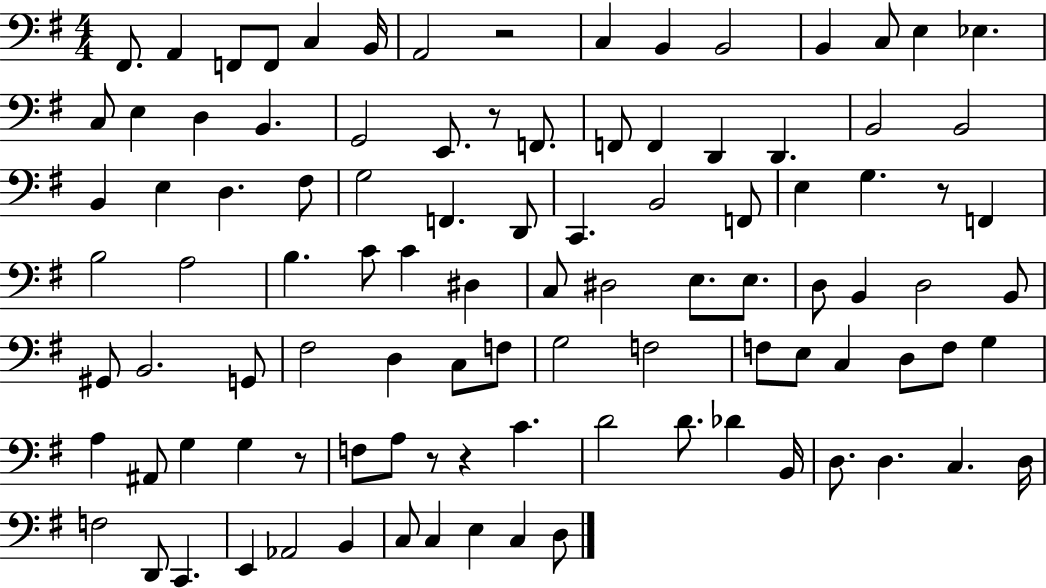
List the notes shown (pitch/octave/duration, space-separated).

F#2/e. A2/q F2/e F2/e C3/q B2/s A2/h R/h C3/q B2/q B2/h B2/q C3/e E3/q Eb3/q. C3/e E3/q D3/q B2/q. G2/h E2/e. R/e F2/e. F2/e F2/q D2/q D2/q. B2/h B2/h B2/q E3/q D3/q. F#3/e G3/h F2/q. D2/e C2/q. B2/h F2/e E3/q G3/q. R/e F2/q B3/h A3/h B3/q. C4/e C4/q D#3/q C3/e D#3/h E3/e. E3/e. D3/e B2/q D3/h B2/e G#2/e B2/h. G2/e F#3/h D3/q C3/e F3/e G3/h F3/h F3/e E3/e C3/q D3/e F3/e G3/q A3/q A#2/e G3/q G3/q R/e F3/e A3/e R/e R/q C4/q. D4/h D4/e. Db4/q B2/s D3/e. D3/q. C3/q. D3/s F3/h D2/e C2/q. E2/q Ab2/h B2/q C3/e C3/q E3/q C3/q D3/e